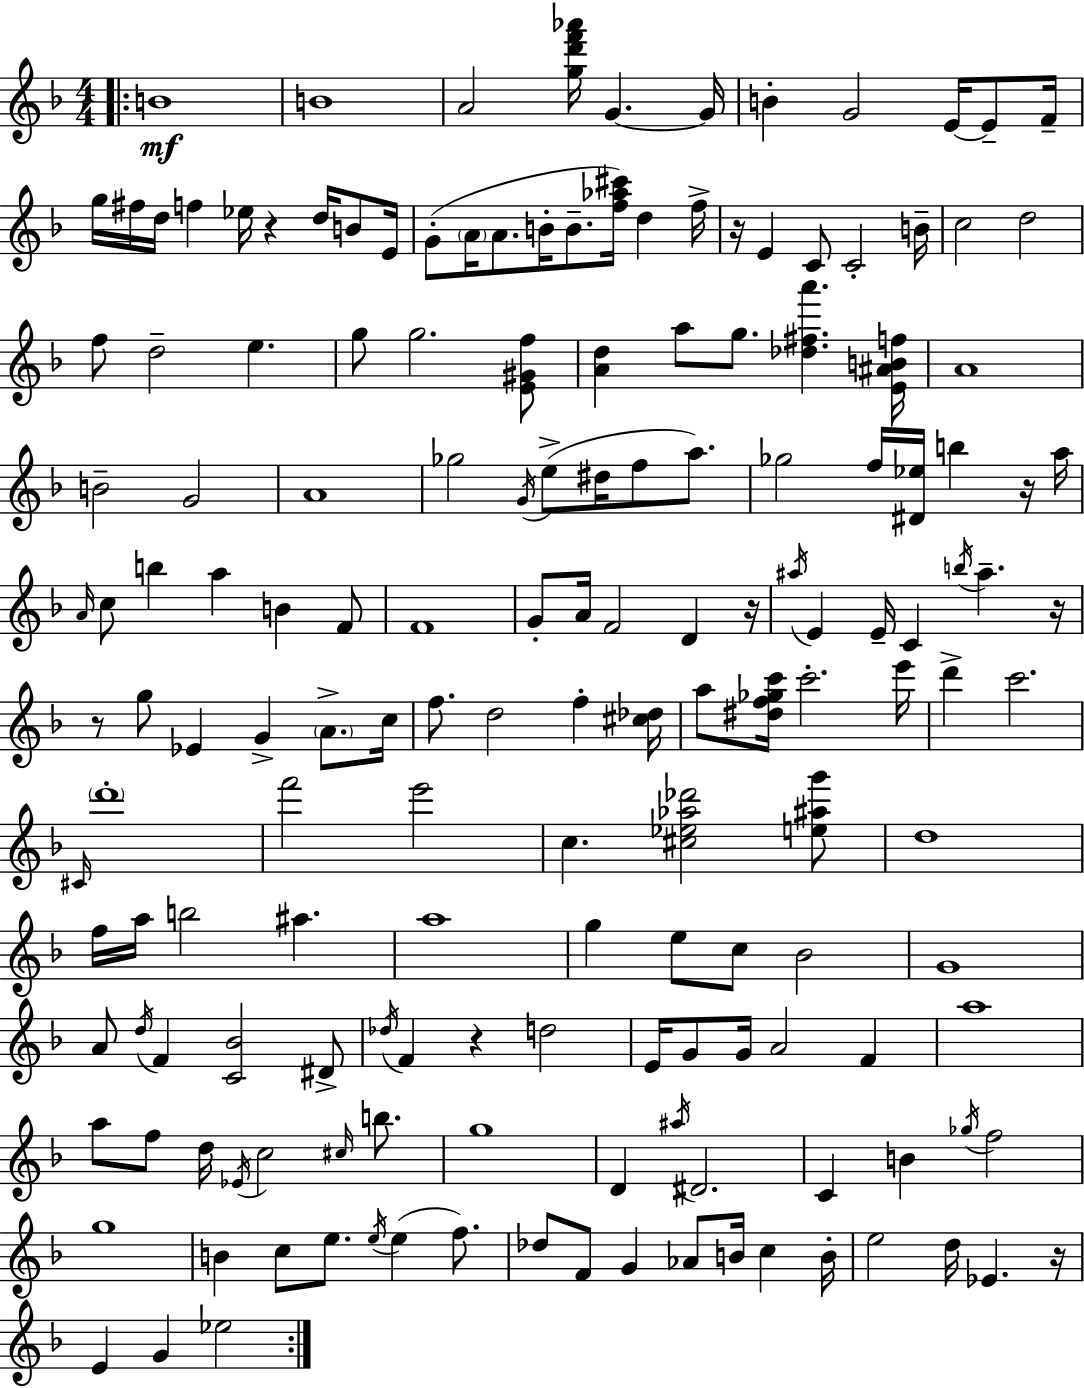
X:1
T:
M:4/4
L:1/8
K:F
|: !mf!=B8 | =B8 | A4 [gd'f'_a']/2 G3- G/2 | .=B2 G4 E/2- !tenuto!E !tenuto!F/2 |
g/2 ^f/2 d/2 =f2 _e/2 z2 d/2 =B =E/2 | (.G A/2 A3/2 .=B/2 !tenuto!=B3/2 [f_a^c']/2) d2 !accent!f/2 | z/2 E2 C .C4 !tenuto!=B/2 | c4 d4 |
f !tenuto!d4 e3 | g g6 [E^Gf] | [Ad]2 a g3/2 [_d^fa']3 [E^A=B=f]/2 | A8 |
!tenuto!=B4 G4 | A8 | _g4 {/=G/2} (!accent!e ^d/2 f a3/2) | _g4 f/2 [^D_e]/2 =b2 z/2 a/2 |
{A/2} c =b2 a2 =B2 F | F8 | .G A/2 F4 D2 z/2 | {/^a/2} E2 !tenuto!E/2 C2 {/=b/2} !tenuto!^a3 z/2 |
z g _E2 !accent!G2 !accent!A3/2 c/2 | f3/2 d4 .f2 [^c_d]/2 | a [^df_gc']/2 .c'6 e'/2 | !accent!d'2 c'6 |
{^C/2} .d'8 | f'4 e'4 | c3 [^c_e_a_d']4 [=e^ag'] | d8 |
f/2 a/2 =b4 ^a3 | a8 | g2 e c B4 | G8 |
A {/d/2} F2 [CB]4 !accent!^D | {/_d/2} F2 z2 =d4 | E/2 G G/2 A4 F2 | a8 |
a f d/2 {/_E/2} c4 {^c/2} =b3/2 | g8 | D2 {/^a/2} ^D6 | C2 =B2 {/_g/2} f4 |
g8 | =B2 c e3/2 {/e/2} (e2 f3/2) | _d F G2 _A =B/2 c2 .=B/2 | e4 d/2 _E3 z/2 |
E2 G2 _e4 :|